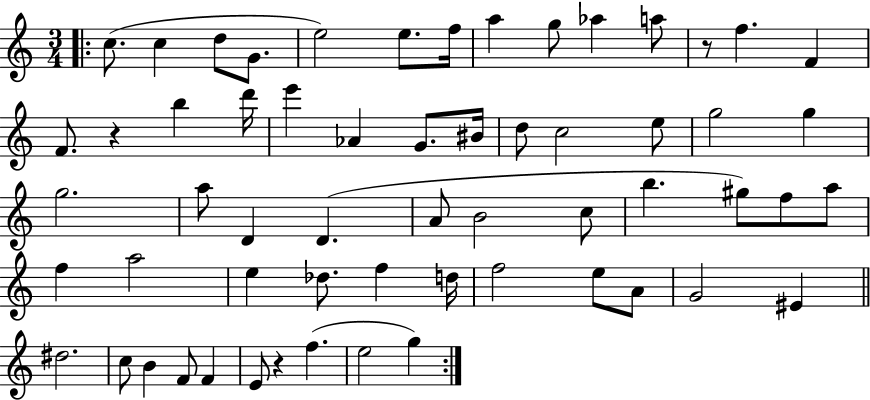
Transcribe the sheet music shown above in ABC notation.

X:1
T:
M:3/4
L:1/8
K:C
|: (c3/2 c2 d G3/2 | e4) e3/2 f/2 | a2 g _a2 =a | z f3 F2 |
F3/2 z2 b2 d'/2 | e'2 _A2 G3/2 ^B/2 | d c4 e | g4 g2 |
g6 | a D2 (D3 | A B4 c | b3 ^g) f a |
f2 a4 | e2 _d3/2 f2 =d/2 | f4 e A | G4 ^E2 ||
K:C
^d6 | c B2 F F2 | E z2 (f3 | e4 g2) :|